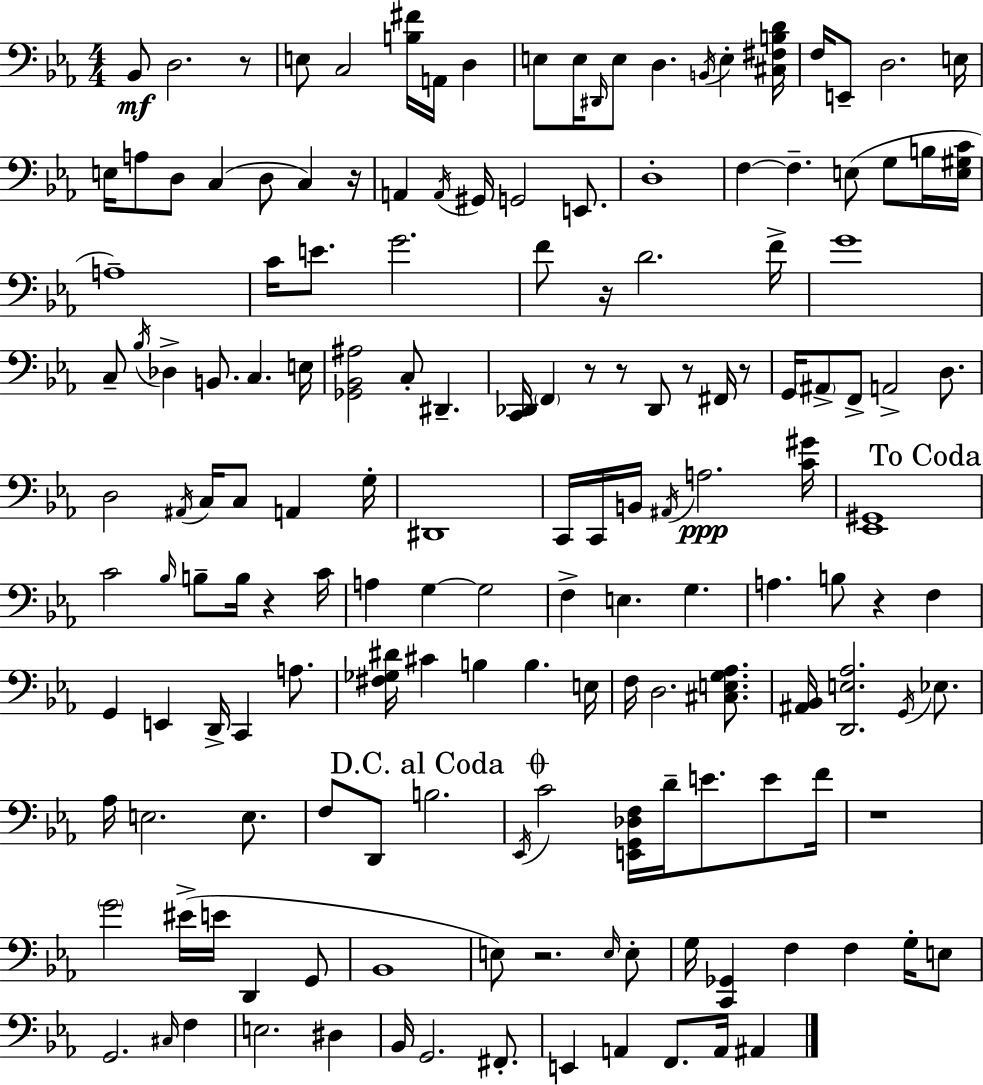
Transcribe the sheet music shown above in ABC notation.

X:1
T:
M:4/4
L:1/8
K:Cm clef=bass
!mf!B,, D,6 z | =E, C,4 [=B,^F]/2 =A,,/2 D,2 | =E, =E,/2 {^D,,/2} =E, =D,3 {/=B,,/2} .=E,2 [^C,^F,=B,=D]/2 | F,/2 !tenuto!=E,, D,6 =E,/2 |
=E,/2 =A, D, (C,2 D, C,2) z/2 | =A,,2 {/=A,,/2} ^G,,/2 =G,,4 =E,,3/2 | .D,8 | F,2- !tenuto!F,3 (=E, G, =B,/2 [=E,^G,C]/2 |
!tenuto!=A,8) | C/2 =E3/2 G6 | F z/2 D6 !accent!F/2 | G8 |
!tenuto!C, {/B,/2} !accent!_D,2 =B,,3/2 C,3 =E,/2 | [_G,,B,,^A,]4 .C, !tenuto!^D,,3 | [C,,_D,,]/2 F,,2 z z _D,, z ^F,,/2 z | G,,/2 !accent!^A,, !accent!F,, !accent!=A,,4 D,3/2 |
D,4 {/^A,,/2} C,/2 C, =A,,2 .G,/2 | ^D,,8 | C,,/2 C,,/2 =B,,/2 {/^A,,/2} !ppp!=A,6 [C^G]/2 | [E,,^G,,]8 "^To Coda"|
C4 {B,/2} !tenuto!=B, =B,/2 z2 C/2 | =A,2 G,2- G,4 | !accent!F,2 =E,3 G,3 | =A,3 =B, z2 F,2 |
G,,2 =E,,2 !accent!D,,/2 C,,2 =A,3/2 | [^F,_G,^D]/2 ^C2 =B,2 =B,3 =E,/2 | F,/2 D,6 [^C,=E,G,A,]3/2 | [^A,,B,,]/2 [D,,=E,_A,]6 {/G,,/2} _E,3/2 |
A,/2 =E,6 =E,3/2 | F, D,, =B,6 "^D.C. al Coda"| {/E,,/2} !coda!C4 [=E,,G,,_D,F,]/2 !tenuto!=D/2 =E3/2 =E F/2 | z8 |
G4 (!accent!^E/2 =E/2 D,,2 G,, | B,,8 | =E,) z6 {=E,/2} .=E, | G,/2 [C,,_G,,]2 F,2 F,2 .=G,/2 =E, |
G,,6 {^C,/2} F,2 | =E,6 ^D,2 | B,,/2 G,,6 .^F,,3/2 | =E,,2 =A,,2 F,,3/2 =A,,/2 ^A,,2 |]